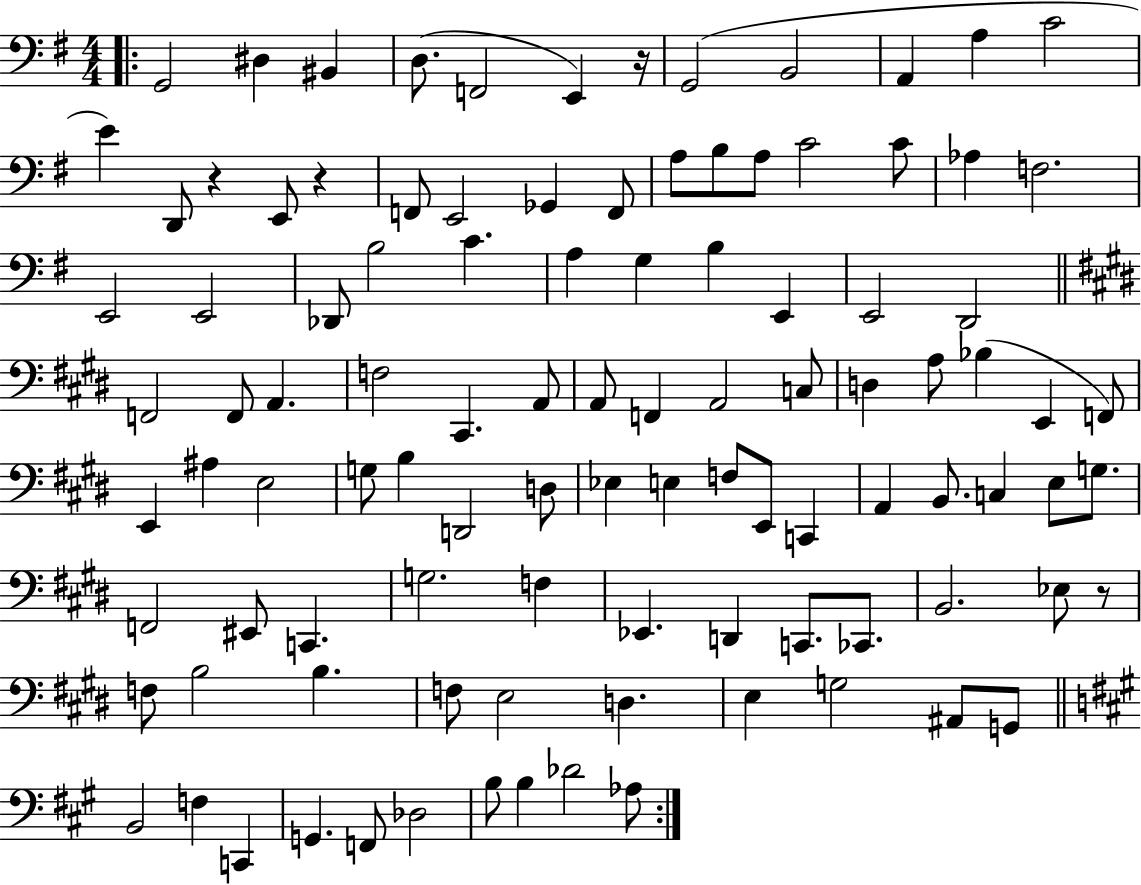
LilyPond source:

{
  \clef bass
  \numericTimeSignature
  \time 4/4
  \key g \major
  \repeat volta 2 { \bar ".|:" g,2 dis4 bis,4 | d8.( f,2 e,4) r16 | g,2( b,2 | a,4 a4 c'2 | \break e'4) d,8 r4 e,8 r4 | f,8 e,2 ges,4 f,8 | a8 b8 a8 c'2 c'8 | aes4 f2. | \break e,2 e,2 | des,8 b2 c'4. | a4 g4 b4 e,4 | e,2 d,2 | \break \bar "||" \break \key e \major f,2 f,8 a,4. | f2 cis,4. a,8 | a,8 f,4 a,2 c8 | d4 a8 bes4( e,4 f,8) | \break e,4 ais4 e2 | g8 b4 d,2 d8 | ees4 e4 f8 e,8 c,4 | a,4 b,8. c4 e8 g8. | \break f,2 eis,8 c,4. | g2. f4 | ees,4. d,4 c,8. ces,8. | b,2. ees8 r8 | \break f8 b2 b4. | f8 e2 d4. | e4 g2 ais,8 g,8 | \bar "||" \break \key a \major b,2 f4 c,4 | g,4. f,8 des2 | b8 b4 des'2 aes8 | }
}